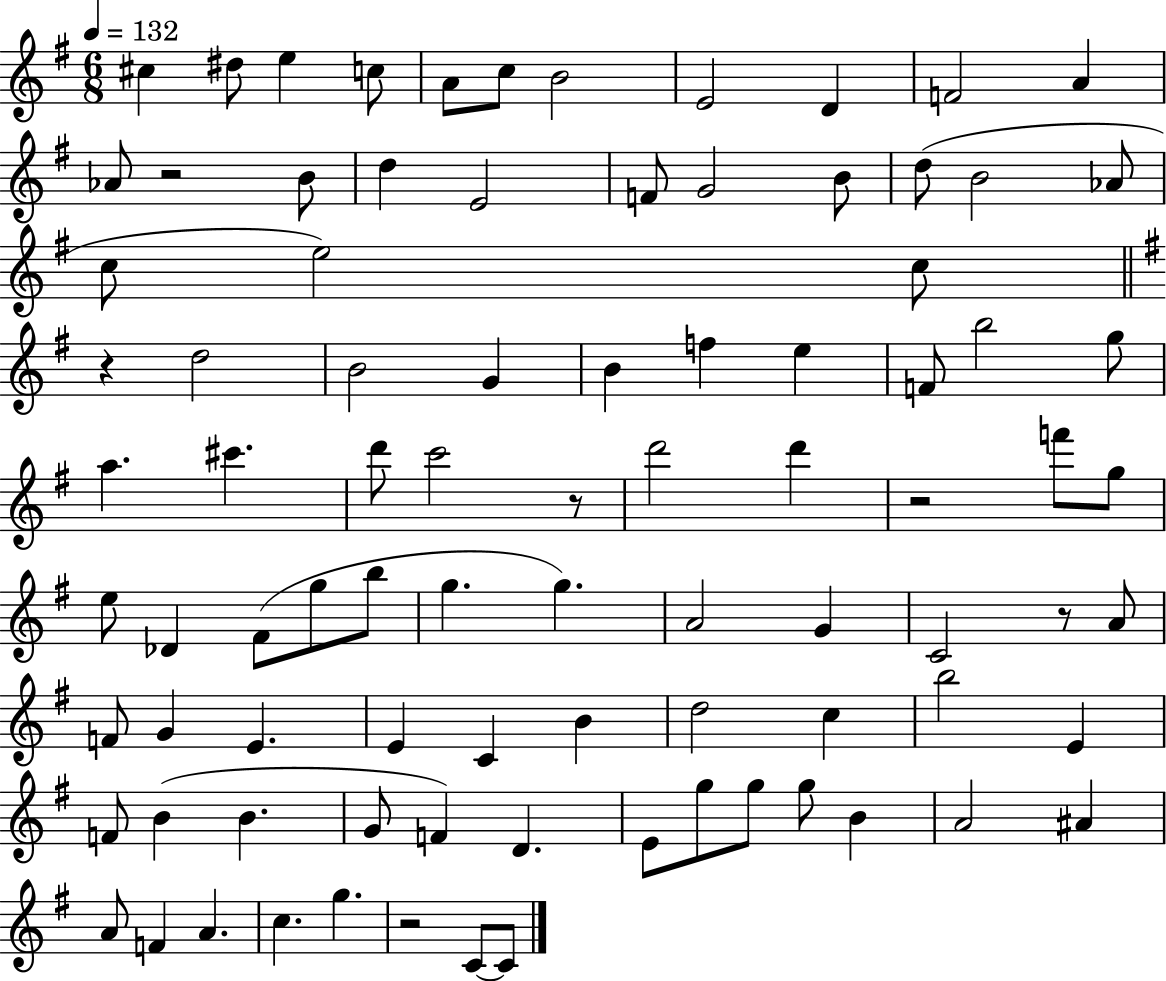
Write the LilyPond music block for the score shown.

{
  \clef treble
  \numericTimeSignature
  \time 6/8
  \key g \major
  \tempo 4 = 132
  cis''4 dis''8 e''4 c''8 | a'8 c''8 b'2 | e'2 d'4 | f'2 a'4 | \break aes'8 r2 b'8 | d''4 e'2 | f'8 g'2 b'8 | d''8( b'2 aes'8 | \break c''8 e''2) c''8 | \bar "||" \break \key e \minor r4 d''2 | b'2 g'4 | b'4 f''4 e''4 | f'8 b''2 g''8 | \break a''4. cis'''4. | d'''8 c'''2 r8 | d'''2 d'''4 | r2 f'''8 g''8 | \break e''8 des'4 fis'8( g''8 b''8 | g''4. g''4.) | a'2 g'4 | c'2 r8 a'8 | \break f'8 g'4 e'4. | e'4 c'4 b'4 | d''2 c''4 | b''2 e'4 | \break f'8 b'4( b'4. | g'8 f'4) d'4. | e'8 g''8 g''8 g''8 b'4 | a'2 ais'4 | \break a'8 f'4 a'4. | c''4. g''4. | r2 c'8~ c'8 | \bar "|."
}